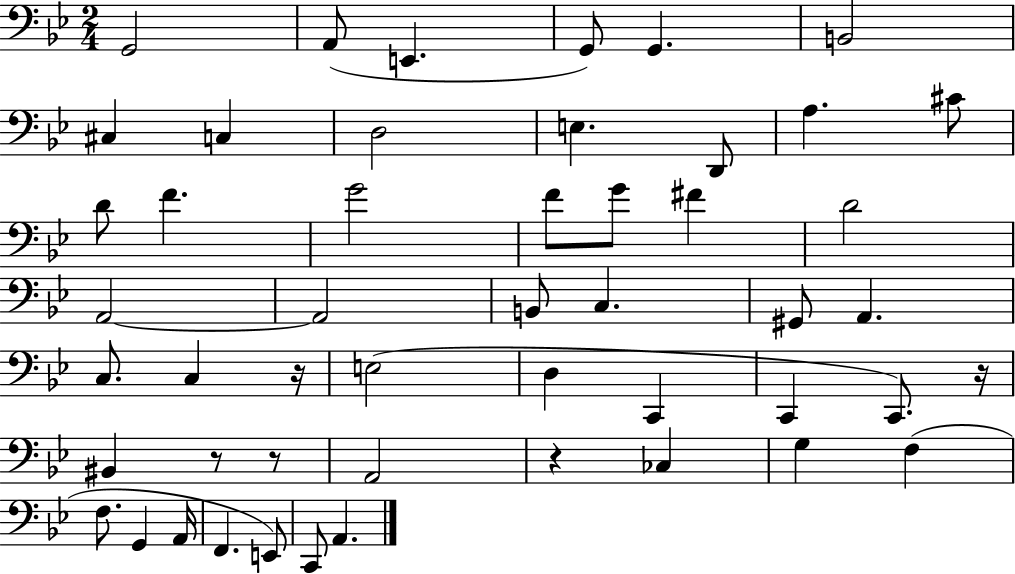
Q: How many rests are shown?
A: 5